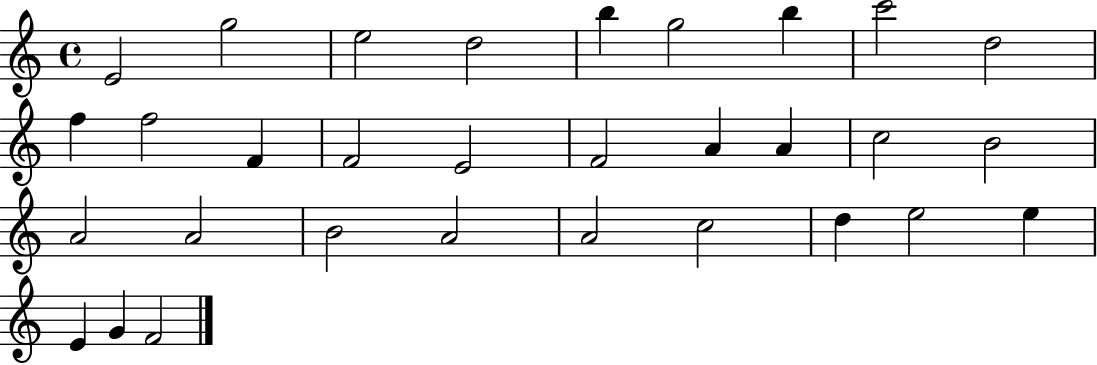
E4/h G5/h E5/h D5/h B5/q G5/h B5/q C6/h D5/h F5/q F5/h F4/q F4/h E4/h F4/h A4/q A4/q C5/h B4/h A4/h A4/h B4/h A4/h A4/h C5/h D5/q E5/h E5/q E4/q G4/q F4/h